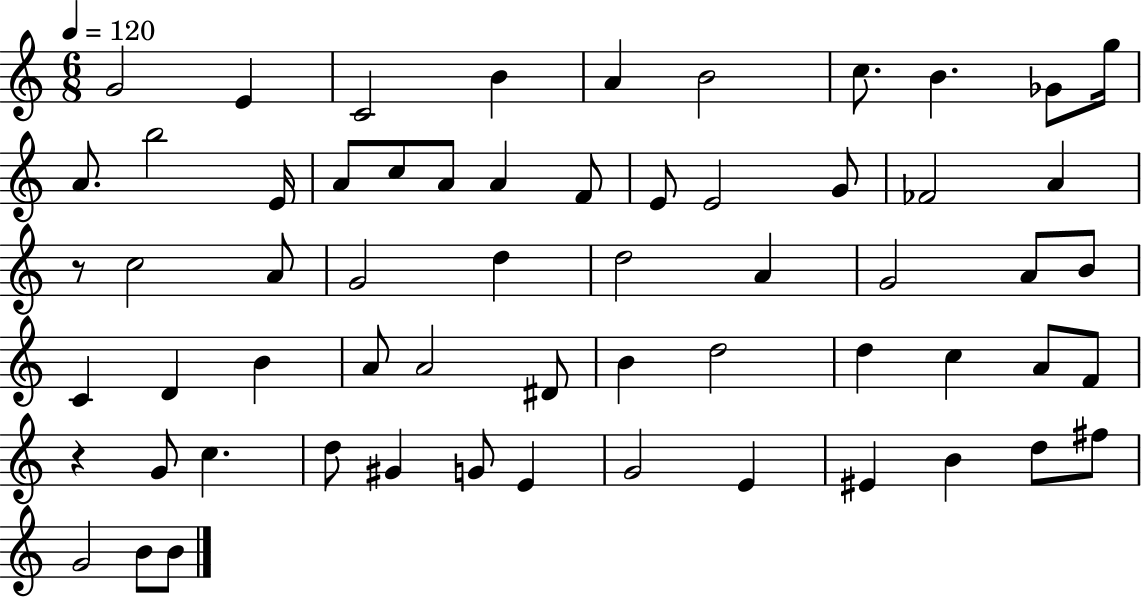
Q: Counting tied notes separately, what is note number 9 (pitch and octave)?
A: Gb4